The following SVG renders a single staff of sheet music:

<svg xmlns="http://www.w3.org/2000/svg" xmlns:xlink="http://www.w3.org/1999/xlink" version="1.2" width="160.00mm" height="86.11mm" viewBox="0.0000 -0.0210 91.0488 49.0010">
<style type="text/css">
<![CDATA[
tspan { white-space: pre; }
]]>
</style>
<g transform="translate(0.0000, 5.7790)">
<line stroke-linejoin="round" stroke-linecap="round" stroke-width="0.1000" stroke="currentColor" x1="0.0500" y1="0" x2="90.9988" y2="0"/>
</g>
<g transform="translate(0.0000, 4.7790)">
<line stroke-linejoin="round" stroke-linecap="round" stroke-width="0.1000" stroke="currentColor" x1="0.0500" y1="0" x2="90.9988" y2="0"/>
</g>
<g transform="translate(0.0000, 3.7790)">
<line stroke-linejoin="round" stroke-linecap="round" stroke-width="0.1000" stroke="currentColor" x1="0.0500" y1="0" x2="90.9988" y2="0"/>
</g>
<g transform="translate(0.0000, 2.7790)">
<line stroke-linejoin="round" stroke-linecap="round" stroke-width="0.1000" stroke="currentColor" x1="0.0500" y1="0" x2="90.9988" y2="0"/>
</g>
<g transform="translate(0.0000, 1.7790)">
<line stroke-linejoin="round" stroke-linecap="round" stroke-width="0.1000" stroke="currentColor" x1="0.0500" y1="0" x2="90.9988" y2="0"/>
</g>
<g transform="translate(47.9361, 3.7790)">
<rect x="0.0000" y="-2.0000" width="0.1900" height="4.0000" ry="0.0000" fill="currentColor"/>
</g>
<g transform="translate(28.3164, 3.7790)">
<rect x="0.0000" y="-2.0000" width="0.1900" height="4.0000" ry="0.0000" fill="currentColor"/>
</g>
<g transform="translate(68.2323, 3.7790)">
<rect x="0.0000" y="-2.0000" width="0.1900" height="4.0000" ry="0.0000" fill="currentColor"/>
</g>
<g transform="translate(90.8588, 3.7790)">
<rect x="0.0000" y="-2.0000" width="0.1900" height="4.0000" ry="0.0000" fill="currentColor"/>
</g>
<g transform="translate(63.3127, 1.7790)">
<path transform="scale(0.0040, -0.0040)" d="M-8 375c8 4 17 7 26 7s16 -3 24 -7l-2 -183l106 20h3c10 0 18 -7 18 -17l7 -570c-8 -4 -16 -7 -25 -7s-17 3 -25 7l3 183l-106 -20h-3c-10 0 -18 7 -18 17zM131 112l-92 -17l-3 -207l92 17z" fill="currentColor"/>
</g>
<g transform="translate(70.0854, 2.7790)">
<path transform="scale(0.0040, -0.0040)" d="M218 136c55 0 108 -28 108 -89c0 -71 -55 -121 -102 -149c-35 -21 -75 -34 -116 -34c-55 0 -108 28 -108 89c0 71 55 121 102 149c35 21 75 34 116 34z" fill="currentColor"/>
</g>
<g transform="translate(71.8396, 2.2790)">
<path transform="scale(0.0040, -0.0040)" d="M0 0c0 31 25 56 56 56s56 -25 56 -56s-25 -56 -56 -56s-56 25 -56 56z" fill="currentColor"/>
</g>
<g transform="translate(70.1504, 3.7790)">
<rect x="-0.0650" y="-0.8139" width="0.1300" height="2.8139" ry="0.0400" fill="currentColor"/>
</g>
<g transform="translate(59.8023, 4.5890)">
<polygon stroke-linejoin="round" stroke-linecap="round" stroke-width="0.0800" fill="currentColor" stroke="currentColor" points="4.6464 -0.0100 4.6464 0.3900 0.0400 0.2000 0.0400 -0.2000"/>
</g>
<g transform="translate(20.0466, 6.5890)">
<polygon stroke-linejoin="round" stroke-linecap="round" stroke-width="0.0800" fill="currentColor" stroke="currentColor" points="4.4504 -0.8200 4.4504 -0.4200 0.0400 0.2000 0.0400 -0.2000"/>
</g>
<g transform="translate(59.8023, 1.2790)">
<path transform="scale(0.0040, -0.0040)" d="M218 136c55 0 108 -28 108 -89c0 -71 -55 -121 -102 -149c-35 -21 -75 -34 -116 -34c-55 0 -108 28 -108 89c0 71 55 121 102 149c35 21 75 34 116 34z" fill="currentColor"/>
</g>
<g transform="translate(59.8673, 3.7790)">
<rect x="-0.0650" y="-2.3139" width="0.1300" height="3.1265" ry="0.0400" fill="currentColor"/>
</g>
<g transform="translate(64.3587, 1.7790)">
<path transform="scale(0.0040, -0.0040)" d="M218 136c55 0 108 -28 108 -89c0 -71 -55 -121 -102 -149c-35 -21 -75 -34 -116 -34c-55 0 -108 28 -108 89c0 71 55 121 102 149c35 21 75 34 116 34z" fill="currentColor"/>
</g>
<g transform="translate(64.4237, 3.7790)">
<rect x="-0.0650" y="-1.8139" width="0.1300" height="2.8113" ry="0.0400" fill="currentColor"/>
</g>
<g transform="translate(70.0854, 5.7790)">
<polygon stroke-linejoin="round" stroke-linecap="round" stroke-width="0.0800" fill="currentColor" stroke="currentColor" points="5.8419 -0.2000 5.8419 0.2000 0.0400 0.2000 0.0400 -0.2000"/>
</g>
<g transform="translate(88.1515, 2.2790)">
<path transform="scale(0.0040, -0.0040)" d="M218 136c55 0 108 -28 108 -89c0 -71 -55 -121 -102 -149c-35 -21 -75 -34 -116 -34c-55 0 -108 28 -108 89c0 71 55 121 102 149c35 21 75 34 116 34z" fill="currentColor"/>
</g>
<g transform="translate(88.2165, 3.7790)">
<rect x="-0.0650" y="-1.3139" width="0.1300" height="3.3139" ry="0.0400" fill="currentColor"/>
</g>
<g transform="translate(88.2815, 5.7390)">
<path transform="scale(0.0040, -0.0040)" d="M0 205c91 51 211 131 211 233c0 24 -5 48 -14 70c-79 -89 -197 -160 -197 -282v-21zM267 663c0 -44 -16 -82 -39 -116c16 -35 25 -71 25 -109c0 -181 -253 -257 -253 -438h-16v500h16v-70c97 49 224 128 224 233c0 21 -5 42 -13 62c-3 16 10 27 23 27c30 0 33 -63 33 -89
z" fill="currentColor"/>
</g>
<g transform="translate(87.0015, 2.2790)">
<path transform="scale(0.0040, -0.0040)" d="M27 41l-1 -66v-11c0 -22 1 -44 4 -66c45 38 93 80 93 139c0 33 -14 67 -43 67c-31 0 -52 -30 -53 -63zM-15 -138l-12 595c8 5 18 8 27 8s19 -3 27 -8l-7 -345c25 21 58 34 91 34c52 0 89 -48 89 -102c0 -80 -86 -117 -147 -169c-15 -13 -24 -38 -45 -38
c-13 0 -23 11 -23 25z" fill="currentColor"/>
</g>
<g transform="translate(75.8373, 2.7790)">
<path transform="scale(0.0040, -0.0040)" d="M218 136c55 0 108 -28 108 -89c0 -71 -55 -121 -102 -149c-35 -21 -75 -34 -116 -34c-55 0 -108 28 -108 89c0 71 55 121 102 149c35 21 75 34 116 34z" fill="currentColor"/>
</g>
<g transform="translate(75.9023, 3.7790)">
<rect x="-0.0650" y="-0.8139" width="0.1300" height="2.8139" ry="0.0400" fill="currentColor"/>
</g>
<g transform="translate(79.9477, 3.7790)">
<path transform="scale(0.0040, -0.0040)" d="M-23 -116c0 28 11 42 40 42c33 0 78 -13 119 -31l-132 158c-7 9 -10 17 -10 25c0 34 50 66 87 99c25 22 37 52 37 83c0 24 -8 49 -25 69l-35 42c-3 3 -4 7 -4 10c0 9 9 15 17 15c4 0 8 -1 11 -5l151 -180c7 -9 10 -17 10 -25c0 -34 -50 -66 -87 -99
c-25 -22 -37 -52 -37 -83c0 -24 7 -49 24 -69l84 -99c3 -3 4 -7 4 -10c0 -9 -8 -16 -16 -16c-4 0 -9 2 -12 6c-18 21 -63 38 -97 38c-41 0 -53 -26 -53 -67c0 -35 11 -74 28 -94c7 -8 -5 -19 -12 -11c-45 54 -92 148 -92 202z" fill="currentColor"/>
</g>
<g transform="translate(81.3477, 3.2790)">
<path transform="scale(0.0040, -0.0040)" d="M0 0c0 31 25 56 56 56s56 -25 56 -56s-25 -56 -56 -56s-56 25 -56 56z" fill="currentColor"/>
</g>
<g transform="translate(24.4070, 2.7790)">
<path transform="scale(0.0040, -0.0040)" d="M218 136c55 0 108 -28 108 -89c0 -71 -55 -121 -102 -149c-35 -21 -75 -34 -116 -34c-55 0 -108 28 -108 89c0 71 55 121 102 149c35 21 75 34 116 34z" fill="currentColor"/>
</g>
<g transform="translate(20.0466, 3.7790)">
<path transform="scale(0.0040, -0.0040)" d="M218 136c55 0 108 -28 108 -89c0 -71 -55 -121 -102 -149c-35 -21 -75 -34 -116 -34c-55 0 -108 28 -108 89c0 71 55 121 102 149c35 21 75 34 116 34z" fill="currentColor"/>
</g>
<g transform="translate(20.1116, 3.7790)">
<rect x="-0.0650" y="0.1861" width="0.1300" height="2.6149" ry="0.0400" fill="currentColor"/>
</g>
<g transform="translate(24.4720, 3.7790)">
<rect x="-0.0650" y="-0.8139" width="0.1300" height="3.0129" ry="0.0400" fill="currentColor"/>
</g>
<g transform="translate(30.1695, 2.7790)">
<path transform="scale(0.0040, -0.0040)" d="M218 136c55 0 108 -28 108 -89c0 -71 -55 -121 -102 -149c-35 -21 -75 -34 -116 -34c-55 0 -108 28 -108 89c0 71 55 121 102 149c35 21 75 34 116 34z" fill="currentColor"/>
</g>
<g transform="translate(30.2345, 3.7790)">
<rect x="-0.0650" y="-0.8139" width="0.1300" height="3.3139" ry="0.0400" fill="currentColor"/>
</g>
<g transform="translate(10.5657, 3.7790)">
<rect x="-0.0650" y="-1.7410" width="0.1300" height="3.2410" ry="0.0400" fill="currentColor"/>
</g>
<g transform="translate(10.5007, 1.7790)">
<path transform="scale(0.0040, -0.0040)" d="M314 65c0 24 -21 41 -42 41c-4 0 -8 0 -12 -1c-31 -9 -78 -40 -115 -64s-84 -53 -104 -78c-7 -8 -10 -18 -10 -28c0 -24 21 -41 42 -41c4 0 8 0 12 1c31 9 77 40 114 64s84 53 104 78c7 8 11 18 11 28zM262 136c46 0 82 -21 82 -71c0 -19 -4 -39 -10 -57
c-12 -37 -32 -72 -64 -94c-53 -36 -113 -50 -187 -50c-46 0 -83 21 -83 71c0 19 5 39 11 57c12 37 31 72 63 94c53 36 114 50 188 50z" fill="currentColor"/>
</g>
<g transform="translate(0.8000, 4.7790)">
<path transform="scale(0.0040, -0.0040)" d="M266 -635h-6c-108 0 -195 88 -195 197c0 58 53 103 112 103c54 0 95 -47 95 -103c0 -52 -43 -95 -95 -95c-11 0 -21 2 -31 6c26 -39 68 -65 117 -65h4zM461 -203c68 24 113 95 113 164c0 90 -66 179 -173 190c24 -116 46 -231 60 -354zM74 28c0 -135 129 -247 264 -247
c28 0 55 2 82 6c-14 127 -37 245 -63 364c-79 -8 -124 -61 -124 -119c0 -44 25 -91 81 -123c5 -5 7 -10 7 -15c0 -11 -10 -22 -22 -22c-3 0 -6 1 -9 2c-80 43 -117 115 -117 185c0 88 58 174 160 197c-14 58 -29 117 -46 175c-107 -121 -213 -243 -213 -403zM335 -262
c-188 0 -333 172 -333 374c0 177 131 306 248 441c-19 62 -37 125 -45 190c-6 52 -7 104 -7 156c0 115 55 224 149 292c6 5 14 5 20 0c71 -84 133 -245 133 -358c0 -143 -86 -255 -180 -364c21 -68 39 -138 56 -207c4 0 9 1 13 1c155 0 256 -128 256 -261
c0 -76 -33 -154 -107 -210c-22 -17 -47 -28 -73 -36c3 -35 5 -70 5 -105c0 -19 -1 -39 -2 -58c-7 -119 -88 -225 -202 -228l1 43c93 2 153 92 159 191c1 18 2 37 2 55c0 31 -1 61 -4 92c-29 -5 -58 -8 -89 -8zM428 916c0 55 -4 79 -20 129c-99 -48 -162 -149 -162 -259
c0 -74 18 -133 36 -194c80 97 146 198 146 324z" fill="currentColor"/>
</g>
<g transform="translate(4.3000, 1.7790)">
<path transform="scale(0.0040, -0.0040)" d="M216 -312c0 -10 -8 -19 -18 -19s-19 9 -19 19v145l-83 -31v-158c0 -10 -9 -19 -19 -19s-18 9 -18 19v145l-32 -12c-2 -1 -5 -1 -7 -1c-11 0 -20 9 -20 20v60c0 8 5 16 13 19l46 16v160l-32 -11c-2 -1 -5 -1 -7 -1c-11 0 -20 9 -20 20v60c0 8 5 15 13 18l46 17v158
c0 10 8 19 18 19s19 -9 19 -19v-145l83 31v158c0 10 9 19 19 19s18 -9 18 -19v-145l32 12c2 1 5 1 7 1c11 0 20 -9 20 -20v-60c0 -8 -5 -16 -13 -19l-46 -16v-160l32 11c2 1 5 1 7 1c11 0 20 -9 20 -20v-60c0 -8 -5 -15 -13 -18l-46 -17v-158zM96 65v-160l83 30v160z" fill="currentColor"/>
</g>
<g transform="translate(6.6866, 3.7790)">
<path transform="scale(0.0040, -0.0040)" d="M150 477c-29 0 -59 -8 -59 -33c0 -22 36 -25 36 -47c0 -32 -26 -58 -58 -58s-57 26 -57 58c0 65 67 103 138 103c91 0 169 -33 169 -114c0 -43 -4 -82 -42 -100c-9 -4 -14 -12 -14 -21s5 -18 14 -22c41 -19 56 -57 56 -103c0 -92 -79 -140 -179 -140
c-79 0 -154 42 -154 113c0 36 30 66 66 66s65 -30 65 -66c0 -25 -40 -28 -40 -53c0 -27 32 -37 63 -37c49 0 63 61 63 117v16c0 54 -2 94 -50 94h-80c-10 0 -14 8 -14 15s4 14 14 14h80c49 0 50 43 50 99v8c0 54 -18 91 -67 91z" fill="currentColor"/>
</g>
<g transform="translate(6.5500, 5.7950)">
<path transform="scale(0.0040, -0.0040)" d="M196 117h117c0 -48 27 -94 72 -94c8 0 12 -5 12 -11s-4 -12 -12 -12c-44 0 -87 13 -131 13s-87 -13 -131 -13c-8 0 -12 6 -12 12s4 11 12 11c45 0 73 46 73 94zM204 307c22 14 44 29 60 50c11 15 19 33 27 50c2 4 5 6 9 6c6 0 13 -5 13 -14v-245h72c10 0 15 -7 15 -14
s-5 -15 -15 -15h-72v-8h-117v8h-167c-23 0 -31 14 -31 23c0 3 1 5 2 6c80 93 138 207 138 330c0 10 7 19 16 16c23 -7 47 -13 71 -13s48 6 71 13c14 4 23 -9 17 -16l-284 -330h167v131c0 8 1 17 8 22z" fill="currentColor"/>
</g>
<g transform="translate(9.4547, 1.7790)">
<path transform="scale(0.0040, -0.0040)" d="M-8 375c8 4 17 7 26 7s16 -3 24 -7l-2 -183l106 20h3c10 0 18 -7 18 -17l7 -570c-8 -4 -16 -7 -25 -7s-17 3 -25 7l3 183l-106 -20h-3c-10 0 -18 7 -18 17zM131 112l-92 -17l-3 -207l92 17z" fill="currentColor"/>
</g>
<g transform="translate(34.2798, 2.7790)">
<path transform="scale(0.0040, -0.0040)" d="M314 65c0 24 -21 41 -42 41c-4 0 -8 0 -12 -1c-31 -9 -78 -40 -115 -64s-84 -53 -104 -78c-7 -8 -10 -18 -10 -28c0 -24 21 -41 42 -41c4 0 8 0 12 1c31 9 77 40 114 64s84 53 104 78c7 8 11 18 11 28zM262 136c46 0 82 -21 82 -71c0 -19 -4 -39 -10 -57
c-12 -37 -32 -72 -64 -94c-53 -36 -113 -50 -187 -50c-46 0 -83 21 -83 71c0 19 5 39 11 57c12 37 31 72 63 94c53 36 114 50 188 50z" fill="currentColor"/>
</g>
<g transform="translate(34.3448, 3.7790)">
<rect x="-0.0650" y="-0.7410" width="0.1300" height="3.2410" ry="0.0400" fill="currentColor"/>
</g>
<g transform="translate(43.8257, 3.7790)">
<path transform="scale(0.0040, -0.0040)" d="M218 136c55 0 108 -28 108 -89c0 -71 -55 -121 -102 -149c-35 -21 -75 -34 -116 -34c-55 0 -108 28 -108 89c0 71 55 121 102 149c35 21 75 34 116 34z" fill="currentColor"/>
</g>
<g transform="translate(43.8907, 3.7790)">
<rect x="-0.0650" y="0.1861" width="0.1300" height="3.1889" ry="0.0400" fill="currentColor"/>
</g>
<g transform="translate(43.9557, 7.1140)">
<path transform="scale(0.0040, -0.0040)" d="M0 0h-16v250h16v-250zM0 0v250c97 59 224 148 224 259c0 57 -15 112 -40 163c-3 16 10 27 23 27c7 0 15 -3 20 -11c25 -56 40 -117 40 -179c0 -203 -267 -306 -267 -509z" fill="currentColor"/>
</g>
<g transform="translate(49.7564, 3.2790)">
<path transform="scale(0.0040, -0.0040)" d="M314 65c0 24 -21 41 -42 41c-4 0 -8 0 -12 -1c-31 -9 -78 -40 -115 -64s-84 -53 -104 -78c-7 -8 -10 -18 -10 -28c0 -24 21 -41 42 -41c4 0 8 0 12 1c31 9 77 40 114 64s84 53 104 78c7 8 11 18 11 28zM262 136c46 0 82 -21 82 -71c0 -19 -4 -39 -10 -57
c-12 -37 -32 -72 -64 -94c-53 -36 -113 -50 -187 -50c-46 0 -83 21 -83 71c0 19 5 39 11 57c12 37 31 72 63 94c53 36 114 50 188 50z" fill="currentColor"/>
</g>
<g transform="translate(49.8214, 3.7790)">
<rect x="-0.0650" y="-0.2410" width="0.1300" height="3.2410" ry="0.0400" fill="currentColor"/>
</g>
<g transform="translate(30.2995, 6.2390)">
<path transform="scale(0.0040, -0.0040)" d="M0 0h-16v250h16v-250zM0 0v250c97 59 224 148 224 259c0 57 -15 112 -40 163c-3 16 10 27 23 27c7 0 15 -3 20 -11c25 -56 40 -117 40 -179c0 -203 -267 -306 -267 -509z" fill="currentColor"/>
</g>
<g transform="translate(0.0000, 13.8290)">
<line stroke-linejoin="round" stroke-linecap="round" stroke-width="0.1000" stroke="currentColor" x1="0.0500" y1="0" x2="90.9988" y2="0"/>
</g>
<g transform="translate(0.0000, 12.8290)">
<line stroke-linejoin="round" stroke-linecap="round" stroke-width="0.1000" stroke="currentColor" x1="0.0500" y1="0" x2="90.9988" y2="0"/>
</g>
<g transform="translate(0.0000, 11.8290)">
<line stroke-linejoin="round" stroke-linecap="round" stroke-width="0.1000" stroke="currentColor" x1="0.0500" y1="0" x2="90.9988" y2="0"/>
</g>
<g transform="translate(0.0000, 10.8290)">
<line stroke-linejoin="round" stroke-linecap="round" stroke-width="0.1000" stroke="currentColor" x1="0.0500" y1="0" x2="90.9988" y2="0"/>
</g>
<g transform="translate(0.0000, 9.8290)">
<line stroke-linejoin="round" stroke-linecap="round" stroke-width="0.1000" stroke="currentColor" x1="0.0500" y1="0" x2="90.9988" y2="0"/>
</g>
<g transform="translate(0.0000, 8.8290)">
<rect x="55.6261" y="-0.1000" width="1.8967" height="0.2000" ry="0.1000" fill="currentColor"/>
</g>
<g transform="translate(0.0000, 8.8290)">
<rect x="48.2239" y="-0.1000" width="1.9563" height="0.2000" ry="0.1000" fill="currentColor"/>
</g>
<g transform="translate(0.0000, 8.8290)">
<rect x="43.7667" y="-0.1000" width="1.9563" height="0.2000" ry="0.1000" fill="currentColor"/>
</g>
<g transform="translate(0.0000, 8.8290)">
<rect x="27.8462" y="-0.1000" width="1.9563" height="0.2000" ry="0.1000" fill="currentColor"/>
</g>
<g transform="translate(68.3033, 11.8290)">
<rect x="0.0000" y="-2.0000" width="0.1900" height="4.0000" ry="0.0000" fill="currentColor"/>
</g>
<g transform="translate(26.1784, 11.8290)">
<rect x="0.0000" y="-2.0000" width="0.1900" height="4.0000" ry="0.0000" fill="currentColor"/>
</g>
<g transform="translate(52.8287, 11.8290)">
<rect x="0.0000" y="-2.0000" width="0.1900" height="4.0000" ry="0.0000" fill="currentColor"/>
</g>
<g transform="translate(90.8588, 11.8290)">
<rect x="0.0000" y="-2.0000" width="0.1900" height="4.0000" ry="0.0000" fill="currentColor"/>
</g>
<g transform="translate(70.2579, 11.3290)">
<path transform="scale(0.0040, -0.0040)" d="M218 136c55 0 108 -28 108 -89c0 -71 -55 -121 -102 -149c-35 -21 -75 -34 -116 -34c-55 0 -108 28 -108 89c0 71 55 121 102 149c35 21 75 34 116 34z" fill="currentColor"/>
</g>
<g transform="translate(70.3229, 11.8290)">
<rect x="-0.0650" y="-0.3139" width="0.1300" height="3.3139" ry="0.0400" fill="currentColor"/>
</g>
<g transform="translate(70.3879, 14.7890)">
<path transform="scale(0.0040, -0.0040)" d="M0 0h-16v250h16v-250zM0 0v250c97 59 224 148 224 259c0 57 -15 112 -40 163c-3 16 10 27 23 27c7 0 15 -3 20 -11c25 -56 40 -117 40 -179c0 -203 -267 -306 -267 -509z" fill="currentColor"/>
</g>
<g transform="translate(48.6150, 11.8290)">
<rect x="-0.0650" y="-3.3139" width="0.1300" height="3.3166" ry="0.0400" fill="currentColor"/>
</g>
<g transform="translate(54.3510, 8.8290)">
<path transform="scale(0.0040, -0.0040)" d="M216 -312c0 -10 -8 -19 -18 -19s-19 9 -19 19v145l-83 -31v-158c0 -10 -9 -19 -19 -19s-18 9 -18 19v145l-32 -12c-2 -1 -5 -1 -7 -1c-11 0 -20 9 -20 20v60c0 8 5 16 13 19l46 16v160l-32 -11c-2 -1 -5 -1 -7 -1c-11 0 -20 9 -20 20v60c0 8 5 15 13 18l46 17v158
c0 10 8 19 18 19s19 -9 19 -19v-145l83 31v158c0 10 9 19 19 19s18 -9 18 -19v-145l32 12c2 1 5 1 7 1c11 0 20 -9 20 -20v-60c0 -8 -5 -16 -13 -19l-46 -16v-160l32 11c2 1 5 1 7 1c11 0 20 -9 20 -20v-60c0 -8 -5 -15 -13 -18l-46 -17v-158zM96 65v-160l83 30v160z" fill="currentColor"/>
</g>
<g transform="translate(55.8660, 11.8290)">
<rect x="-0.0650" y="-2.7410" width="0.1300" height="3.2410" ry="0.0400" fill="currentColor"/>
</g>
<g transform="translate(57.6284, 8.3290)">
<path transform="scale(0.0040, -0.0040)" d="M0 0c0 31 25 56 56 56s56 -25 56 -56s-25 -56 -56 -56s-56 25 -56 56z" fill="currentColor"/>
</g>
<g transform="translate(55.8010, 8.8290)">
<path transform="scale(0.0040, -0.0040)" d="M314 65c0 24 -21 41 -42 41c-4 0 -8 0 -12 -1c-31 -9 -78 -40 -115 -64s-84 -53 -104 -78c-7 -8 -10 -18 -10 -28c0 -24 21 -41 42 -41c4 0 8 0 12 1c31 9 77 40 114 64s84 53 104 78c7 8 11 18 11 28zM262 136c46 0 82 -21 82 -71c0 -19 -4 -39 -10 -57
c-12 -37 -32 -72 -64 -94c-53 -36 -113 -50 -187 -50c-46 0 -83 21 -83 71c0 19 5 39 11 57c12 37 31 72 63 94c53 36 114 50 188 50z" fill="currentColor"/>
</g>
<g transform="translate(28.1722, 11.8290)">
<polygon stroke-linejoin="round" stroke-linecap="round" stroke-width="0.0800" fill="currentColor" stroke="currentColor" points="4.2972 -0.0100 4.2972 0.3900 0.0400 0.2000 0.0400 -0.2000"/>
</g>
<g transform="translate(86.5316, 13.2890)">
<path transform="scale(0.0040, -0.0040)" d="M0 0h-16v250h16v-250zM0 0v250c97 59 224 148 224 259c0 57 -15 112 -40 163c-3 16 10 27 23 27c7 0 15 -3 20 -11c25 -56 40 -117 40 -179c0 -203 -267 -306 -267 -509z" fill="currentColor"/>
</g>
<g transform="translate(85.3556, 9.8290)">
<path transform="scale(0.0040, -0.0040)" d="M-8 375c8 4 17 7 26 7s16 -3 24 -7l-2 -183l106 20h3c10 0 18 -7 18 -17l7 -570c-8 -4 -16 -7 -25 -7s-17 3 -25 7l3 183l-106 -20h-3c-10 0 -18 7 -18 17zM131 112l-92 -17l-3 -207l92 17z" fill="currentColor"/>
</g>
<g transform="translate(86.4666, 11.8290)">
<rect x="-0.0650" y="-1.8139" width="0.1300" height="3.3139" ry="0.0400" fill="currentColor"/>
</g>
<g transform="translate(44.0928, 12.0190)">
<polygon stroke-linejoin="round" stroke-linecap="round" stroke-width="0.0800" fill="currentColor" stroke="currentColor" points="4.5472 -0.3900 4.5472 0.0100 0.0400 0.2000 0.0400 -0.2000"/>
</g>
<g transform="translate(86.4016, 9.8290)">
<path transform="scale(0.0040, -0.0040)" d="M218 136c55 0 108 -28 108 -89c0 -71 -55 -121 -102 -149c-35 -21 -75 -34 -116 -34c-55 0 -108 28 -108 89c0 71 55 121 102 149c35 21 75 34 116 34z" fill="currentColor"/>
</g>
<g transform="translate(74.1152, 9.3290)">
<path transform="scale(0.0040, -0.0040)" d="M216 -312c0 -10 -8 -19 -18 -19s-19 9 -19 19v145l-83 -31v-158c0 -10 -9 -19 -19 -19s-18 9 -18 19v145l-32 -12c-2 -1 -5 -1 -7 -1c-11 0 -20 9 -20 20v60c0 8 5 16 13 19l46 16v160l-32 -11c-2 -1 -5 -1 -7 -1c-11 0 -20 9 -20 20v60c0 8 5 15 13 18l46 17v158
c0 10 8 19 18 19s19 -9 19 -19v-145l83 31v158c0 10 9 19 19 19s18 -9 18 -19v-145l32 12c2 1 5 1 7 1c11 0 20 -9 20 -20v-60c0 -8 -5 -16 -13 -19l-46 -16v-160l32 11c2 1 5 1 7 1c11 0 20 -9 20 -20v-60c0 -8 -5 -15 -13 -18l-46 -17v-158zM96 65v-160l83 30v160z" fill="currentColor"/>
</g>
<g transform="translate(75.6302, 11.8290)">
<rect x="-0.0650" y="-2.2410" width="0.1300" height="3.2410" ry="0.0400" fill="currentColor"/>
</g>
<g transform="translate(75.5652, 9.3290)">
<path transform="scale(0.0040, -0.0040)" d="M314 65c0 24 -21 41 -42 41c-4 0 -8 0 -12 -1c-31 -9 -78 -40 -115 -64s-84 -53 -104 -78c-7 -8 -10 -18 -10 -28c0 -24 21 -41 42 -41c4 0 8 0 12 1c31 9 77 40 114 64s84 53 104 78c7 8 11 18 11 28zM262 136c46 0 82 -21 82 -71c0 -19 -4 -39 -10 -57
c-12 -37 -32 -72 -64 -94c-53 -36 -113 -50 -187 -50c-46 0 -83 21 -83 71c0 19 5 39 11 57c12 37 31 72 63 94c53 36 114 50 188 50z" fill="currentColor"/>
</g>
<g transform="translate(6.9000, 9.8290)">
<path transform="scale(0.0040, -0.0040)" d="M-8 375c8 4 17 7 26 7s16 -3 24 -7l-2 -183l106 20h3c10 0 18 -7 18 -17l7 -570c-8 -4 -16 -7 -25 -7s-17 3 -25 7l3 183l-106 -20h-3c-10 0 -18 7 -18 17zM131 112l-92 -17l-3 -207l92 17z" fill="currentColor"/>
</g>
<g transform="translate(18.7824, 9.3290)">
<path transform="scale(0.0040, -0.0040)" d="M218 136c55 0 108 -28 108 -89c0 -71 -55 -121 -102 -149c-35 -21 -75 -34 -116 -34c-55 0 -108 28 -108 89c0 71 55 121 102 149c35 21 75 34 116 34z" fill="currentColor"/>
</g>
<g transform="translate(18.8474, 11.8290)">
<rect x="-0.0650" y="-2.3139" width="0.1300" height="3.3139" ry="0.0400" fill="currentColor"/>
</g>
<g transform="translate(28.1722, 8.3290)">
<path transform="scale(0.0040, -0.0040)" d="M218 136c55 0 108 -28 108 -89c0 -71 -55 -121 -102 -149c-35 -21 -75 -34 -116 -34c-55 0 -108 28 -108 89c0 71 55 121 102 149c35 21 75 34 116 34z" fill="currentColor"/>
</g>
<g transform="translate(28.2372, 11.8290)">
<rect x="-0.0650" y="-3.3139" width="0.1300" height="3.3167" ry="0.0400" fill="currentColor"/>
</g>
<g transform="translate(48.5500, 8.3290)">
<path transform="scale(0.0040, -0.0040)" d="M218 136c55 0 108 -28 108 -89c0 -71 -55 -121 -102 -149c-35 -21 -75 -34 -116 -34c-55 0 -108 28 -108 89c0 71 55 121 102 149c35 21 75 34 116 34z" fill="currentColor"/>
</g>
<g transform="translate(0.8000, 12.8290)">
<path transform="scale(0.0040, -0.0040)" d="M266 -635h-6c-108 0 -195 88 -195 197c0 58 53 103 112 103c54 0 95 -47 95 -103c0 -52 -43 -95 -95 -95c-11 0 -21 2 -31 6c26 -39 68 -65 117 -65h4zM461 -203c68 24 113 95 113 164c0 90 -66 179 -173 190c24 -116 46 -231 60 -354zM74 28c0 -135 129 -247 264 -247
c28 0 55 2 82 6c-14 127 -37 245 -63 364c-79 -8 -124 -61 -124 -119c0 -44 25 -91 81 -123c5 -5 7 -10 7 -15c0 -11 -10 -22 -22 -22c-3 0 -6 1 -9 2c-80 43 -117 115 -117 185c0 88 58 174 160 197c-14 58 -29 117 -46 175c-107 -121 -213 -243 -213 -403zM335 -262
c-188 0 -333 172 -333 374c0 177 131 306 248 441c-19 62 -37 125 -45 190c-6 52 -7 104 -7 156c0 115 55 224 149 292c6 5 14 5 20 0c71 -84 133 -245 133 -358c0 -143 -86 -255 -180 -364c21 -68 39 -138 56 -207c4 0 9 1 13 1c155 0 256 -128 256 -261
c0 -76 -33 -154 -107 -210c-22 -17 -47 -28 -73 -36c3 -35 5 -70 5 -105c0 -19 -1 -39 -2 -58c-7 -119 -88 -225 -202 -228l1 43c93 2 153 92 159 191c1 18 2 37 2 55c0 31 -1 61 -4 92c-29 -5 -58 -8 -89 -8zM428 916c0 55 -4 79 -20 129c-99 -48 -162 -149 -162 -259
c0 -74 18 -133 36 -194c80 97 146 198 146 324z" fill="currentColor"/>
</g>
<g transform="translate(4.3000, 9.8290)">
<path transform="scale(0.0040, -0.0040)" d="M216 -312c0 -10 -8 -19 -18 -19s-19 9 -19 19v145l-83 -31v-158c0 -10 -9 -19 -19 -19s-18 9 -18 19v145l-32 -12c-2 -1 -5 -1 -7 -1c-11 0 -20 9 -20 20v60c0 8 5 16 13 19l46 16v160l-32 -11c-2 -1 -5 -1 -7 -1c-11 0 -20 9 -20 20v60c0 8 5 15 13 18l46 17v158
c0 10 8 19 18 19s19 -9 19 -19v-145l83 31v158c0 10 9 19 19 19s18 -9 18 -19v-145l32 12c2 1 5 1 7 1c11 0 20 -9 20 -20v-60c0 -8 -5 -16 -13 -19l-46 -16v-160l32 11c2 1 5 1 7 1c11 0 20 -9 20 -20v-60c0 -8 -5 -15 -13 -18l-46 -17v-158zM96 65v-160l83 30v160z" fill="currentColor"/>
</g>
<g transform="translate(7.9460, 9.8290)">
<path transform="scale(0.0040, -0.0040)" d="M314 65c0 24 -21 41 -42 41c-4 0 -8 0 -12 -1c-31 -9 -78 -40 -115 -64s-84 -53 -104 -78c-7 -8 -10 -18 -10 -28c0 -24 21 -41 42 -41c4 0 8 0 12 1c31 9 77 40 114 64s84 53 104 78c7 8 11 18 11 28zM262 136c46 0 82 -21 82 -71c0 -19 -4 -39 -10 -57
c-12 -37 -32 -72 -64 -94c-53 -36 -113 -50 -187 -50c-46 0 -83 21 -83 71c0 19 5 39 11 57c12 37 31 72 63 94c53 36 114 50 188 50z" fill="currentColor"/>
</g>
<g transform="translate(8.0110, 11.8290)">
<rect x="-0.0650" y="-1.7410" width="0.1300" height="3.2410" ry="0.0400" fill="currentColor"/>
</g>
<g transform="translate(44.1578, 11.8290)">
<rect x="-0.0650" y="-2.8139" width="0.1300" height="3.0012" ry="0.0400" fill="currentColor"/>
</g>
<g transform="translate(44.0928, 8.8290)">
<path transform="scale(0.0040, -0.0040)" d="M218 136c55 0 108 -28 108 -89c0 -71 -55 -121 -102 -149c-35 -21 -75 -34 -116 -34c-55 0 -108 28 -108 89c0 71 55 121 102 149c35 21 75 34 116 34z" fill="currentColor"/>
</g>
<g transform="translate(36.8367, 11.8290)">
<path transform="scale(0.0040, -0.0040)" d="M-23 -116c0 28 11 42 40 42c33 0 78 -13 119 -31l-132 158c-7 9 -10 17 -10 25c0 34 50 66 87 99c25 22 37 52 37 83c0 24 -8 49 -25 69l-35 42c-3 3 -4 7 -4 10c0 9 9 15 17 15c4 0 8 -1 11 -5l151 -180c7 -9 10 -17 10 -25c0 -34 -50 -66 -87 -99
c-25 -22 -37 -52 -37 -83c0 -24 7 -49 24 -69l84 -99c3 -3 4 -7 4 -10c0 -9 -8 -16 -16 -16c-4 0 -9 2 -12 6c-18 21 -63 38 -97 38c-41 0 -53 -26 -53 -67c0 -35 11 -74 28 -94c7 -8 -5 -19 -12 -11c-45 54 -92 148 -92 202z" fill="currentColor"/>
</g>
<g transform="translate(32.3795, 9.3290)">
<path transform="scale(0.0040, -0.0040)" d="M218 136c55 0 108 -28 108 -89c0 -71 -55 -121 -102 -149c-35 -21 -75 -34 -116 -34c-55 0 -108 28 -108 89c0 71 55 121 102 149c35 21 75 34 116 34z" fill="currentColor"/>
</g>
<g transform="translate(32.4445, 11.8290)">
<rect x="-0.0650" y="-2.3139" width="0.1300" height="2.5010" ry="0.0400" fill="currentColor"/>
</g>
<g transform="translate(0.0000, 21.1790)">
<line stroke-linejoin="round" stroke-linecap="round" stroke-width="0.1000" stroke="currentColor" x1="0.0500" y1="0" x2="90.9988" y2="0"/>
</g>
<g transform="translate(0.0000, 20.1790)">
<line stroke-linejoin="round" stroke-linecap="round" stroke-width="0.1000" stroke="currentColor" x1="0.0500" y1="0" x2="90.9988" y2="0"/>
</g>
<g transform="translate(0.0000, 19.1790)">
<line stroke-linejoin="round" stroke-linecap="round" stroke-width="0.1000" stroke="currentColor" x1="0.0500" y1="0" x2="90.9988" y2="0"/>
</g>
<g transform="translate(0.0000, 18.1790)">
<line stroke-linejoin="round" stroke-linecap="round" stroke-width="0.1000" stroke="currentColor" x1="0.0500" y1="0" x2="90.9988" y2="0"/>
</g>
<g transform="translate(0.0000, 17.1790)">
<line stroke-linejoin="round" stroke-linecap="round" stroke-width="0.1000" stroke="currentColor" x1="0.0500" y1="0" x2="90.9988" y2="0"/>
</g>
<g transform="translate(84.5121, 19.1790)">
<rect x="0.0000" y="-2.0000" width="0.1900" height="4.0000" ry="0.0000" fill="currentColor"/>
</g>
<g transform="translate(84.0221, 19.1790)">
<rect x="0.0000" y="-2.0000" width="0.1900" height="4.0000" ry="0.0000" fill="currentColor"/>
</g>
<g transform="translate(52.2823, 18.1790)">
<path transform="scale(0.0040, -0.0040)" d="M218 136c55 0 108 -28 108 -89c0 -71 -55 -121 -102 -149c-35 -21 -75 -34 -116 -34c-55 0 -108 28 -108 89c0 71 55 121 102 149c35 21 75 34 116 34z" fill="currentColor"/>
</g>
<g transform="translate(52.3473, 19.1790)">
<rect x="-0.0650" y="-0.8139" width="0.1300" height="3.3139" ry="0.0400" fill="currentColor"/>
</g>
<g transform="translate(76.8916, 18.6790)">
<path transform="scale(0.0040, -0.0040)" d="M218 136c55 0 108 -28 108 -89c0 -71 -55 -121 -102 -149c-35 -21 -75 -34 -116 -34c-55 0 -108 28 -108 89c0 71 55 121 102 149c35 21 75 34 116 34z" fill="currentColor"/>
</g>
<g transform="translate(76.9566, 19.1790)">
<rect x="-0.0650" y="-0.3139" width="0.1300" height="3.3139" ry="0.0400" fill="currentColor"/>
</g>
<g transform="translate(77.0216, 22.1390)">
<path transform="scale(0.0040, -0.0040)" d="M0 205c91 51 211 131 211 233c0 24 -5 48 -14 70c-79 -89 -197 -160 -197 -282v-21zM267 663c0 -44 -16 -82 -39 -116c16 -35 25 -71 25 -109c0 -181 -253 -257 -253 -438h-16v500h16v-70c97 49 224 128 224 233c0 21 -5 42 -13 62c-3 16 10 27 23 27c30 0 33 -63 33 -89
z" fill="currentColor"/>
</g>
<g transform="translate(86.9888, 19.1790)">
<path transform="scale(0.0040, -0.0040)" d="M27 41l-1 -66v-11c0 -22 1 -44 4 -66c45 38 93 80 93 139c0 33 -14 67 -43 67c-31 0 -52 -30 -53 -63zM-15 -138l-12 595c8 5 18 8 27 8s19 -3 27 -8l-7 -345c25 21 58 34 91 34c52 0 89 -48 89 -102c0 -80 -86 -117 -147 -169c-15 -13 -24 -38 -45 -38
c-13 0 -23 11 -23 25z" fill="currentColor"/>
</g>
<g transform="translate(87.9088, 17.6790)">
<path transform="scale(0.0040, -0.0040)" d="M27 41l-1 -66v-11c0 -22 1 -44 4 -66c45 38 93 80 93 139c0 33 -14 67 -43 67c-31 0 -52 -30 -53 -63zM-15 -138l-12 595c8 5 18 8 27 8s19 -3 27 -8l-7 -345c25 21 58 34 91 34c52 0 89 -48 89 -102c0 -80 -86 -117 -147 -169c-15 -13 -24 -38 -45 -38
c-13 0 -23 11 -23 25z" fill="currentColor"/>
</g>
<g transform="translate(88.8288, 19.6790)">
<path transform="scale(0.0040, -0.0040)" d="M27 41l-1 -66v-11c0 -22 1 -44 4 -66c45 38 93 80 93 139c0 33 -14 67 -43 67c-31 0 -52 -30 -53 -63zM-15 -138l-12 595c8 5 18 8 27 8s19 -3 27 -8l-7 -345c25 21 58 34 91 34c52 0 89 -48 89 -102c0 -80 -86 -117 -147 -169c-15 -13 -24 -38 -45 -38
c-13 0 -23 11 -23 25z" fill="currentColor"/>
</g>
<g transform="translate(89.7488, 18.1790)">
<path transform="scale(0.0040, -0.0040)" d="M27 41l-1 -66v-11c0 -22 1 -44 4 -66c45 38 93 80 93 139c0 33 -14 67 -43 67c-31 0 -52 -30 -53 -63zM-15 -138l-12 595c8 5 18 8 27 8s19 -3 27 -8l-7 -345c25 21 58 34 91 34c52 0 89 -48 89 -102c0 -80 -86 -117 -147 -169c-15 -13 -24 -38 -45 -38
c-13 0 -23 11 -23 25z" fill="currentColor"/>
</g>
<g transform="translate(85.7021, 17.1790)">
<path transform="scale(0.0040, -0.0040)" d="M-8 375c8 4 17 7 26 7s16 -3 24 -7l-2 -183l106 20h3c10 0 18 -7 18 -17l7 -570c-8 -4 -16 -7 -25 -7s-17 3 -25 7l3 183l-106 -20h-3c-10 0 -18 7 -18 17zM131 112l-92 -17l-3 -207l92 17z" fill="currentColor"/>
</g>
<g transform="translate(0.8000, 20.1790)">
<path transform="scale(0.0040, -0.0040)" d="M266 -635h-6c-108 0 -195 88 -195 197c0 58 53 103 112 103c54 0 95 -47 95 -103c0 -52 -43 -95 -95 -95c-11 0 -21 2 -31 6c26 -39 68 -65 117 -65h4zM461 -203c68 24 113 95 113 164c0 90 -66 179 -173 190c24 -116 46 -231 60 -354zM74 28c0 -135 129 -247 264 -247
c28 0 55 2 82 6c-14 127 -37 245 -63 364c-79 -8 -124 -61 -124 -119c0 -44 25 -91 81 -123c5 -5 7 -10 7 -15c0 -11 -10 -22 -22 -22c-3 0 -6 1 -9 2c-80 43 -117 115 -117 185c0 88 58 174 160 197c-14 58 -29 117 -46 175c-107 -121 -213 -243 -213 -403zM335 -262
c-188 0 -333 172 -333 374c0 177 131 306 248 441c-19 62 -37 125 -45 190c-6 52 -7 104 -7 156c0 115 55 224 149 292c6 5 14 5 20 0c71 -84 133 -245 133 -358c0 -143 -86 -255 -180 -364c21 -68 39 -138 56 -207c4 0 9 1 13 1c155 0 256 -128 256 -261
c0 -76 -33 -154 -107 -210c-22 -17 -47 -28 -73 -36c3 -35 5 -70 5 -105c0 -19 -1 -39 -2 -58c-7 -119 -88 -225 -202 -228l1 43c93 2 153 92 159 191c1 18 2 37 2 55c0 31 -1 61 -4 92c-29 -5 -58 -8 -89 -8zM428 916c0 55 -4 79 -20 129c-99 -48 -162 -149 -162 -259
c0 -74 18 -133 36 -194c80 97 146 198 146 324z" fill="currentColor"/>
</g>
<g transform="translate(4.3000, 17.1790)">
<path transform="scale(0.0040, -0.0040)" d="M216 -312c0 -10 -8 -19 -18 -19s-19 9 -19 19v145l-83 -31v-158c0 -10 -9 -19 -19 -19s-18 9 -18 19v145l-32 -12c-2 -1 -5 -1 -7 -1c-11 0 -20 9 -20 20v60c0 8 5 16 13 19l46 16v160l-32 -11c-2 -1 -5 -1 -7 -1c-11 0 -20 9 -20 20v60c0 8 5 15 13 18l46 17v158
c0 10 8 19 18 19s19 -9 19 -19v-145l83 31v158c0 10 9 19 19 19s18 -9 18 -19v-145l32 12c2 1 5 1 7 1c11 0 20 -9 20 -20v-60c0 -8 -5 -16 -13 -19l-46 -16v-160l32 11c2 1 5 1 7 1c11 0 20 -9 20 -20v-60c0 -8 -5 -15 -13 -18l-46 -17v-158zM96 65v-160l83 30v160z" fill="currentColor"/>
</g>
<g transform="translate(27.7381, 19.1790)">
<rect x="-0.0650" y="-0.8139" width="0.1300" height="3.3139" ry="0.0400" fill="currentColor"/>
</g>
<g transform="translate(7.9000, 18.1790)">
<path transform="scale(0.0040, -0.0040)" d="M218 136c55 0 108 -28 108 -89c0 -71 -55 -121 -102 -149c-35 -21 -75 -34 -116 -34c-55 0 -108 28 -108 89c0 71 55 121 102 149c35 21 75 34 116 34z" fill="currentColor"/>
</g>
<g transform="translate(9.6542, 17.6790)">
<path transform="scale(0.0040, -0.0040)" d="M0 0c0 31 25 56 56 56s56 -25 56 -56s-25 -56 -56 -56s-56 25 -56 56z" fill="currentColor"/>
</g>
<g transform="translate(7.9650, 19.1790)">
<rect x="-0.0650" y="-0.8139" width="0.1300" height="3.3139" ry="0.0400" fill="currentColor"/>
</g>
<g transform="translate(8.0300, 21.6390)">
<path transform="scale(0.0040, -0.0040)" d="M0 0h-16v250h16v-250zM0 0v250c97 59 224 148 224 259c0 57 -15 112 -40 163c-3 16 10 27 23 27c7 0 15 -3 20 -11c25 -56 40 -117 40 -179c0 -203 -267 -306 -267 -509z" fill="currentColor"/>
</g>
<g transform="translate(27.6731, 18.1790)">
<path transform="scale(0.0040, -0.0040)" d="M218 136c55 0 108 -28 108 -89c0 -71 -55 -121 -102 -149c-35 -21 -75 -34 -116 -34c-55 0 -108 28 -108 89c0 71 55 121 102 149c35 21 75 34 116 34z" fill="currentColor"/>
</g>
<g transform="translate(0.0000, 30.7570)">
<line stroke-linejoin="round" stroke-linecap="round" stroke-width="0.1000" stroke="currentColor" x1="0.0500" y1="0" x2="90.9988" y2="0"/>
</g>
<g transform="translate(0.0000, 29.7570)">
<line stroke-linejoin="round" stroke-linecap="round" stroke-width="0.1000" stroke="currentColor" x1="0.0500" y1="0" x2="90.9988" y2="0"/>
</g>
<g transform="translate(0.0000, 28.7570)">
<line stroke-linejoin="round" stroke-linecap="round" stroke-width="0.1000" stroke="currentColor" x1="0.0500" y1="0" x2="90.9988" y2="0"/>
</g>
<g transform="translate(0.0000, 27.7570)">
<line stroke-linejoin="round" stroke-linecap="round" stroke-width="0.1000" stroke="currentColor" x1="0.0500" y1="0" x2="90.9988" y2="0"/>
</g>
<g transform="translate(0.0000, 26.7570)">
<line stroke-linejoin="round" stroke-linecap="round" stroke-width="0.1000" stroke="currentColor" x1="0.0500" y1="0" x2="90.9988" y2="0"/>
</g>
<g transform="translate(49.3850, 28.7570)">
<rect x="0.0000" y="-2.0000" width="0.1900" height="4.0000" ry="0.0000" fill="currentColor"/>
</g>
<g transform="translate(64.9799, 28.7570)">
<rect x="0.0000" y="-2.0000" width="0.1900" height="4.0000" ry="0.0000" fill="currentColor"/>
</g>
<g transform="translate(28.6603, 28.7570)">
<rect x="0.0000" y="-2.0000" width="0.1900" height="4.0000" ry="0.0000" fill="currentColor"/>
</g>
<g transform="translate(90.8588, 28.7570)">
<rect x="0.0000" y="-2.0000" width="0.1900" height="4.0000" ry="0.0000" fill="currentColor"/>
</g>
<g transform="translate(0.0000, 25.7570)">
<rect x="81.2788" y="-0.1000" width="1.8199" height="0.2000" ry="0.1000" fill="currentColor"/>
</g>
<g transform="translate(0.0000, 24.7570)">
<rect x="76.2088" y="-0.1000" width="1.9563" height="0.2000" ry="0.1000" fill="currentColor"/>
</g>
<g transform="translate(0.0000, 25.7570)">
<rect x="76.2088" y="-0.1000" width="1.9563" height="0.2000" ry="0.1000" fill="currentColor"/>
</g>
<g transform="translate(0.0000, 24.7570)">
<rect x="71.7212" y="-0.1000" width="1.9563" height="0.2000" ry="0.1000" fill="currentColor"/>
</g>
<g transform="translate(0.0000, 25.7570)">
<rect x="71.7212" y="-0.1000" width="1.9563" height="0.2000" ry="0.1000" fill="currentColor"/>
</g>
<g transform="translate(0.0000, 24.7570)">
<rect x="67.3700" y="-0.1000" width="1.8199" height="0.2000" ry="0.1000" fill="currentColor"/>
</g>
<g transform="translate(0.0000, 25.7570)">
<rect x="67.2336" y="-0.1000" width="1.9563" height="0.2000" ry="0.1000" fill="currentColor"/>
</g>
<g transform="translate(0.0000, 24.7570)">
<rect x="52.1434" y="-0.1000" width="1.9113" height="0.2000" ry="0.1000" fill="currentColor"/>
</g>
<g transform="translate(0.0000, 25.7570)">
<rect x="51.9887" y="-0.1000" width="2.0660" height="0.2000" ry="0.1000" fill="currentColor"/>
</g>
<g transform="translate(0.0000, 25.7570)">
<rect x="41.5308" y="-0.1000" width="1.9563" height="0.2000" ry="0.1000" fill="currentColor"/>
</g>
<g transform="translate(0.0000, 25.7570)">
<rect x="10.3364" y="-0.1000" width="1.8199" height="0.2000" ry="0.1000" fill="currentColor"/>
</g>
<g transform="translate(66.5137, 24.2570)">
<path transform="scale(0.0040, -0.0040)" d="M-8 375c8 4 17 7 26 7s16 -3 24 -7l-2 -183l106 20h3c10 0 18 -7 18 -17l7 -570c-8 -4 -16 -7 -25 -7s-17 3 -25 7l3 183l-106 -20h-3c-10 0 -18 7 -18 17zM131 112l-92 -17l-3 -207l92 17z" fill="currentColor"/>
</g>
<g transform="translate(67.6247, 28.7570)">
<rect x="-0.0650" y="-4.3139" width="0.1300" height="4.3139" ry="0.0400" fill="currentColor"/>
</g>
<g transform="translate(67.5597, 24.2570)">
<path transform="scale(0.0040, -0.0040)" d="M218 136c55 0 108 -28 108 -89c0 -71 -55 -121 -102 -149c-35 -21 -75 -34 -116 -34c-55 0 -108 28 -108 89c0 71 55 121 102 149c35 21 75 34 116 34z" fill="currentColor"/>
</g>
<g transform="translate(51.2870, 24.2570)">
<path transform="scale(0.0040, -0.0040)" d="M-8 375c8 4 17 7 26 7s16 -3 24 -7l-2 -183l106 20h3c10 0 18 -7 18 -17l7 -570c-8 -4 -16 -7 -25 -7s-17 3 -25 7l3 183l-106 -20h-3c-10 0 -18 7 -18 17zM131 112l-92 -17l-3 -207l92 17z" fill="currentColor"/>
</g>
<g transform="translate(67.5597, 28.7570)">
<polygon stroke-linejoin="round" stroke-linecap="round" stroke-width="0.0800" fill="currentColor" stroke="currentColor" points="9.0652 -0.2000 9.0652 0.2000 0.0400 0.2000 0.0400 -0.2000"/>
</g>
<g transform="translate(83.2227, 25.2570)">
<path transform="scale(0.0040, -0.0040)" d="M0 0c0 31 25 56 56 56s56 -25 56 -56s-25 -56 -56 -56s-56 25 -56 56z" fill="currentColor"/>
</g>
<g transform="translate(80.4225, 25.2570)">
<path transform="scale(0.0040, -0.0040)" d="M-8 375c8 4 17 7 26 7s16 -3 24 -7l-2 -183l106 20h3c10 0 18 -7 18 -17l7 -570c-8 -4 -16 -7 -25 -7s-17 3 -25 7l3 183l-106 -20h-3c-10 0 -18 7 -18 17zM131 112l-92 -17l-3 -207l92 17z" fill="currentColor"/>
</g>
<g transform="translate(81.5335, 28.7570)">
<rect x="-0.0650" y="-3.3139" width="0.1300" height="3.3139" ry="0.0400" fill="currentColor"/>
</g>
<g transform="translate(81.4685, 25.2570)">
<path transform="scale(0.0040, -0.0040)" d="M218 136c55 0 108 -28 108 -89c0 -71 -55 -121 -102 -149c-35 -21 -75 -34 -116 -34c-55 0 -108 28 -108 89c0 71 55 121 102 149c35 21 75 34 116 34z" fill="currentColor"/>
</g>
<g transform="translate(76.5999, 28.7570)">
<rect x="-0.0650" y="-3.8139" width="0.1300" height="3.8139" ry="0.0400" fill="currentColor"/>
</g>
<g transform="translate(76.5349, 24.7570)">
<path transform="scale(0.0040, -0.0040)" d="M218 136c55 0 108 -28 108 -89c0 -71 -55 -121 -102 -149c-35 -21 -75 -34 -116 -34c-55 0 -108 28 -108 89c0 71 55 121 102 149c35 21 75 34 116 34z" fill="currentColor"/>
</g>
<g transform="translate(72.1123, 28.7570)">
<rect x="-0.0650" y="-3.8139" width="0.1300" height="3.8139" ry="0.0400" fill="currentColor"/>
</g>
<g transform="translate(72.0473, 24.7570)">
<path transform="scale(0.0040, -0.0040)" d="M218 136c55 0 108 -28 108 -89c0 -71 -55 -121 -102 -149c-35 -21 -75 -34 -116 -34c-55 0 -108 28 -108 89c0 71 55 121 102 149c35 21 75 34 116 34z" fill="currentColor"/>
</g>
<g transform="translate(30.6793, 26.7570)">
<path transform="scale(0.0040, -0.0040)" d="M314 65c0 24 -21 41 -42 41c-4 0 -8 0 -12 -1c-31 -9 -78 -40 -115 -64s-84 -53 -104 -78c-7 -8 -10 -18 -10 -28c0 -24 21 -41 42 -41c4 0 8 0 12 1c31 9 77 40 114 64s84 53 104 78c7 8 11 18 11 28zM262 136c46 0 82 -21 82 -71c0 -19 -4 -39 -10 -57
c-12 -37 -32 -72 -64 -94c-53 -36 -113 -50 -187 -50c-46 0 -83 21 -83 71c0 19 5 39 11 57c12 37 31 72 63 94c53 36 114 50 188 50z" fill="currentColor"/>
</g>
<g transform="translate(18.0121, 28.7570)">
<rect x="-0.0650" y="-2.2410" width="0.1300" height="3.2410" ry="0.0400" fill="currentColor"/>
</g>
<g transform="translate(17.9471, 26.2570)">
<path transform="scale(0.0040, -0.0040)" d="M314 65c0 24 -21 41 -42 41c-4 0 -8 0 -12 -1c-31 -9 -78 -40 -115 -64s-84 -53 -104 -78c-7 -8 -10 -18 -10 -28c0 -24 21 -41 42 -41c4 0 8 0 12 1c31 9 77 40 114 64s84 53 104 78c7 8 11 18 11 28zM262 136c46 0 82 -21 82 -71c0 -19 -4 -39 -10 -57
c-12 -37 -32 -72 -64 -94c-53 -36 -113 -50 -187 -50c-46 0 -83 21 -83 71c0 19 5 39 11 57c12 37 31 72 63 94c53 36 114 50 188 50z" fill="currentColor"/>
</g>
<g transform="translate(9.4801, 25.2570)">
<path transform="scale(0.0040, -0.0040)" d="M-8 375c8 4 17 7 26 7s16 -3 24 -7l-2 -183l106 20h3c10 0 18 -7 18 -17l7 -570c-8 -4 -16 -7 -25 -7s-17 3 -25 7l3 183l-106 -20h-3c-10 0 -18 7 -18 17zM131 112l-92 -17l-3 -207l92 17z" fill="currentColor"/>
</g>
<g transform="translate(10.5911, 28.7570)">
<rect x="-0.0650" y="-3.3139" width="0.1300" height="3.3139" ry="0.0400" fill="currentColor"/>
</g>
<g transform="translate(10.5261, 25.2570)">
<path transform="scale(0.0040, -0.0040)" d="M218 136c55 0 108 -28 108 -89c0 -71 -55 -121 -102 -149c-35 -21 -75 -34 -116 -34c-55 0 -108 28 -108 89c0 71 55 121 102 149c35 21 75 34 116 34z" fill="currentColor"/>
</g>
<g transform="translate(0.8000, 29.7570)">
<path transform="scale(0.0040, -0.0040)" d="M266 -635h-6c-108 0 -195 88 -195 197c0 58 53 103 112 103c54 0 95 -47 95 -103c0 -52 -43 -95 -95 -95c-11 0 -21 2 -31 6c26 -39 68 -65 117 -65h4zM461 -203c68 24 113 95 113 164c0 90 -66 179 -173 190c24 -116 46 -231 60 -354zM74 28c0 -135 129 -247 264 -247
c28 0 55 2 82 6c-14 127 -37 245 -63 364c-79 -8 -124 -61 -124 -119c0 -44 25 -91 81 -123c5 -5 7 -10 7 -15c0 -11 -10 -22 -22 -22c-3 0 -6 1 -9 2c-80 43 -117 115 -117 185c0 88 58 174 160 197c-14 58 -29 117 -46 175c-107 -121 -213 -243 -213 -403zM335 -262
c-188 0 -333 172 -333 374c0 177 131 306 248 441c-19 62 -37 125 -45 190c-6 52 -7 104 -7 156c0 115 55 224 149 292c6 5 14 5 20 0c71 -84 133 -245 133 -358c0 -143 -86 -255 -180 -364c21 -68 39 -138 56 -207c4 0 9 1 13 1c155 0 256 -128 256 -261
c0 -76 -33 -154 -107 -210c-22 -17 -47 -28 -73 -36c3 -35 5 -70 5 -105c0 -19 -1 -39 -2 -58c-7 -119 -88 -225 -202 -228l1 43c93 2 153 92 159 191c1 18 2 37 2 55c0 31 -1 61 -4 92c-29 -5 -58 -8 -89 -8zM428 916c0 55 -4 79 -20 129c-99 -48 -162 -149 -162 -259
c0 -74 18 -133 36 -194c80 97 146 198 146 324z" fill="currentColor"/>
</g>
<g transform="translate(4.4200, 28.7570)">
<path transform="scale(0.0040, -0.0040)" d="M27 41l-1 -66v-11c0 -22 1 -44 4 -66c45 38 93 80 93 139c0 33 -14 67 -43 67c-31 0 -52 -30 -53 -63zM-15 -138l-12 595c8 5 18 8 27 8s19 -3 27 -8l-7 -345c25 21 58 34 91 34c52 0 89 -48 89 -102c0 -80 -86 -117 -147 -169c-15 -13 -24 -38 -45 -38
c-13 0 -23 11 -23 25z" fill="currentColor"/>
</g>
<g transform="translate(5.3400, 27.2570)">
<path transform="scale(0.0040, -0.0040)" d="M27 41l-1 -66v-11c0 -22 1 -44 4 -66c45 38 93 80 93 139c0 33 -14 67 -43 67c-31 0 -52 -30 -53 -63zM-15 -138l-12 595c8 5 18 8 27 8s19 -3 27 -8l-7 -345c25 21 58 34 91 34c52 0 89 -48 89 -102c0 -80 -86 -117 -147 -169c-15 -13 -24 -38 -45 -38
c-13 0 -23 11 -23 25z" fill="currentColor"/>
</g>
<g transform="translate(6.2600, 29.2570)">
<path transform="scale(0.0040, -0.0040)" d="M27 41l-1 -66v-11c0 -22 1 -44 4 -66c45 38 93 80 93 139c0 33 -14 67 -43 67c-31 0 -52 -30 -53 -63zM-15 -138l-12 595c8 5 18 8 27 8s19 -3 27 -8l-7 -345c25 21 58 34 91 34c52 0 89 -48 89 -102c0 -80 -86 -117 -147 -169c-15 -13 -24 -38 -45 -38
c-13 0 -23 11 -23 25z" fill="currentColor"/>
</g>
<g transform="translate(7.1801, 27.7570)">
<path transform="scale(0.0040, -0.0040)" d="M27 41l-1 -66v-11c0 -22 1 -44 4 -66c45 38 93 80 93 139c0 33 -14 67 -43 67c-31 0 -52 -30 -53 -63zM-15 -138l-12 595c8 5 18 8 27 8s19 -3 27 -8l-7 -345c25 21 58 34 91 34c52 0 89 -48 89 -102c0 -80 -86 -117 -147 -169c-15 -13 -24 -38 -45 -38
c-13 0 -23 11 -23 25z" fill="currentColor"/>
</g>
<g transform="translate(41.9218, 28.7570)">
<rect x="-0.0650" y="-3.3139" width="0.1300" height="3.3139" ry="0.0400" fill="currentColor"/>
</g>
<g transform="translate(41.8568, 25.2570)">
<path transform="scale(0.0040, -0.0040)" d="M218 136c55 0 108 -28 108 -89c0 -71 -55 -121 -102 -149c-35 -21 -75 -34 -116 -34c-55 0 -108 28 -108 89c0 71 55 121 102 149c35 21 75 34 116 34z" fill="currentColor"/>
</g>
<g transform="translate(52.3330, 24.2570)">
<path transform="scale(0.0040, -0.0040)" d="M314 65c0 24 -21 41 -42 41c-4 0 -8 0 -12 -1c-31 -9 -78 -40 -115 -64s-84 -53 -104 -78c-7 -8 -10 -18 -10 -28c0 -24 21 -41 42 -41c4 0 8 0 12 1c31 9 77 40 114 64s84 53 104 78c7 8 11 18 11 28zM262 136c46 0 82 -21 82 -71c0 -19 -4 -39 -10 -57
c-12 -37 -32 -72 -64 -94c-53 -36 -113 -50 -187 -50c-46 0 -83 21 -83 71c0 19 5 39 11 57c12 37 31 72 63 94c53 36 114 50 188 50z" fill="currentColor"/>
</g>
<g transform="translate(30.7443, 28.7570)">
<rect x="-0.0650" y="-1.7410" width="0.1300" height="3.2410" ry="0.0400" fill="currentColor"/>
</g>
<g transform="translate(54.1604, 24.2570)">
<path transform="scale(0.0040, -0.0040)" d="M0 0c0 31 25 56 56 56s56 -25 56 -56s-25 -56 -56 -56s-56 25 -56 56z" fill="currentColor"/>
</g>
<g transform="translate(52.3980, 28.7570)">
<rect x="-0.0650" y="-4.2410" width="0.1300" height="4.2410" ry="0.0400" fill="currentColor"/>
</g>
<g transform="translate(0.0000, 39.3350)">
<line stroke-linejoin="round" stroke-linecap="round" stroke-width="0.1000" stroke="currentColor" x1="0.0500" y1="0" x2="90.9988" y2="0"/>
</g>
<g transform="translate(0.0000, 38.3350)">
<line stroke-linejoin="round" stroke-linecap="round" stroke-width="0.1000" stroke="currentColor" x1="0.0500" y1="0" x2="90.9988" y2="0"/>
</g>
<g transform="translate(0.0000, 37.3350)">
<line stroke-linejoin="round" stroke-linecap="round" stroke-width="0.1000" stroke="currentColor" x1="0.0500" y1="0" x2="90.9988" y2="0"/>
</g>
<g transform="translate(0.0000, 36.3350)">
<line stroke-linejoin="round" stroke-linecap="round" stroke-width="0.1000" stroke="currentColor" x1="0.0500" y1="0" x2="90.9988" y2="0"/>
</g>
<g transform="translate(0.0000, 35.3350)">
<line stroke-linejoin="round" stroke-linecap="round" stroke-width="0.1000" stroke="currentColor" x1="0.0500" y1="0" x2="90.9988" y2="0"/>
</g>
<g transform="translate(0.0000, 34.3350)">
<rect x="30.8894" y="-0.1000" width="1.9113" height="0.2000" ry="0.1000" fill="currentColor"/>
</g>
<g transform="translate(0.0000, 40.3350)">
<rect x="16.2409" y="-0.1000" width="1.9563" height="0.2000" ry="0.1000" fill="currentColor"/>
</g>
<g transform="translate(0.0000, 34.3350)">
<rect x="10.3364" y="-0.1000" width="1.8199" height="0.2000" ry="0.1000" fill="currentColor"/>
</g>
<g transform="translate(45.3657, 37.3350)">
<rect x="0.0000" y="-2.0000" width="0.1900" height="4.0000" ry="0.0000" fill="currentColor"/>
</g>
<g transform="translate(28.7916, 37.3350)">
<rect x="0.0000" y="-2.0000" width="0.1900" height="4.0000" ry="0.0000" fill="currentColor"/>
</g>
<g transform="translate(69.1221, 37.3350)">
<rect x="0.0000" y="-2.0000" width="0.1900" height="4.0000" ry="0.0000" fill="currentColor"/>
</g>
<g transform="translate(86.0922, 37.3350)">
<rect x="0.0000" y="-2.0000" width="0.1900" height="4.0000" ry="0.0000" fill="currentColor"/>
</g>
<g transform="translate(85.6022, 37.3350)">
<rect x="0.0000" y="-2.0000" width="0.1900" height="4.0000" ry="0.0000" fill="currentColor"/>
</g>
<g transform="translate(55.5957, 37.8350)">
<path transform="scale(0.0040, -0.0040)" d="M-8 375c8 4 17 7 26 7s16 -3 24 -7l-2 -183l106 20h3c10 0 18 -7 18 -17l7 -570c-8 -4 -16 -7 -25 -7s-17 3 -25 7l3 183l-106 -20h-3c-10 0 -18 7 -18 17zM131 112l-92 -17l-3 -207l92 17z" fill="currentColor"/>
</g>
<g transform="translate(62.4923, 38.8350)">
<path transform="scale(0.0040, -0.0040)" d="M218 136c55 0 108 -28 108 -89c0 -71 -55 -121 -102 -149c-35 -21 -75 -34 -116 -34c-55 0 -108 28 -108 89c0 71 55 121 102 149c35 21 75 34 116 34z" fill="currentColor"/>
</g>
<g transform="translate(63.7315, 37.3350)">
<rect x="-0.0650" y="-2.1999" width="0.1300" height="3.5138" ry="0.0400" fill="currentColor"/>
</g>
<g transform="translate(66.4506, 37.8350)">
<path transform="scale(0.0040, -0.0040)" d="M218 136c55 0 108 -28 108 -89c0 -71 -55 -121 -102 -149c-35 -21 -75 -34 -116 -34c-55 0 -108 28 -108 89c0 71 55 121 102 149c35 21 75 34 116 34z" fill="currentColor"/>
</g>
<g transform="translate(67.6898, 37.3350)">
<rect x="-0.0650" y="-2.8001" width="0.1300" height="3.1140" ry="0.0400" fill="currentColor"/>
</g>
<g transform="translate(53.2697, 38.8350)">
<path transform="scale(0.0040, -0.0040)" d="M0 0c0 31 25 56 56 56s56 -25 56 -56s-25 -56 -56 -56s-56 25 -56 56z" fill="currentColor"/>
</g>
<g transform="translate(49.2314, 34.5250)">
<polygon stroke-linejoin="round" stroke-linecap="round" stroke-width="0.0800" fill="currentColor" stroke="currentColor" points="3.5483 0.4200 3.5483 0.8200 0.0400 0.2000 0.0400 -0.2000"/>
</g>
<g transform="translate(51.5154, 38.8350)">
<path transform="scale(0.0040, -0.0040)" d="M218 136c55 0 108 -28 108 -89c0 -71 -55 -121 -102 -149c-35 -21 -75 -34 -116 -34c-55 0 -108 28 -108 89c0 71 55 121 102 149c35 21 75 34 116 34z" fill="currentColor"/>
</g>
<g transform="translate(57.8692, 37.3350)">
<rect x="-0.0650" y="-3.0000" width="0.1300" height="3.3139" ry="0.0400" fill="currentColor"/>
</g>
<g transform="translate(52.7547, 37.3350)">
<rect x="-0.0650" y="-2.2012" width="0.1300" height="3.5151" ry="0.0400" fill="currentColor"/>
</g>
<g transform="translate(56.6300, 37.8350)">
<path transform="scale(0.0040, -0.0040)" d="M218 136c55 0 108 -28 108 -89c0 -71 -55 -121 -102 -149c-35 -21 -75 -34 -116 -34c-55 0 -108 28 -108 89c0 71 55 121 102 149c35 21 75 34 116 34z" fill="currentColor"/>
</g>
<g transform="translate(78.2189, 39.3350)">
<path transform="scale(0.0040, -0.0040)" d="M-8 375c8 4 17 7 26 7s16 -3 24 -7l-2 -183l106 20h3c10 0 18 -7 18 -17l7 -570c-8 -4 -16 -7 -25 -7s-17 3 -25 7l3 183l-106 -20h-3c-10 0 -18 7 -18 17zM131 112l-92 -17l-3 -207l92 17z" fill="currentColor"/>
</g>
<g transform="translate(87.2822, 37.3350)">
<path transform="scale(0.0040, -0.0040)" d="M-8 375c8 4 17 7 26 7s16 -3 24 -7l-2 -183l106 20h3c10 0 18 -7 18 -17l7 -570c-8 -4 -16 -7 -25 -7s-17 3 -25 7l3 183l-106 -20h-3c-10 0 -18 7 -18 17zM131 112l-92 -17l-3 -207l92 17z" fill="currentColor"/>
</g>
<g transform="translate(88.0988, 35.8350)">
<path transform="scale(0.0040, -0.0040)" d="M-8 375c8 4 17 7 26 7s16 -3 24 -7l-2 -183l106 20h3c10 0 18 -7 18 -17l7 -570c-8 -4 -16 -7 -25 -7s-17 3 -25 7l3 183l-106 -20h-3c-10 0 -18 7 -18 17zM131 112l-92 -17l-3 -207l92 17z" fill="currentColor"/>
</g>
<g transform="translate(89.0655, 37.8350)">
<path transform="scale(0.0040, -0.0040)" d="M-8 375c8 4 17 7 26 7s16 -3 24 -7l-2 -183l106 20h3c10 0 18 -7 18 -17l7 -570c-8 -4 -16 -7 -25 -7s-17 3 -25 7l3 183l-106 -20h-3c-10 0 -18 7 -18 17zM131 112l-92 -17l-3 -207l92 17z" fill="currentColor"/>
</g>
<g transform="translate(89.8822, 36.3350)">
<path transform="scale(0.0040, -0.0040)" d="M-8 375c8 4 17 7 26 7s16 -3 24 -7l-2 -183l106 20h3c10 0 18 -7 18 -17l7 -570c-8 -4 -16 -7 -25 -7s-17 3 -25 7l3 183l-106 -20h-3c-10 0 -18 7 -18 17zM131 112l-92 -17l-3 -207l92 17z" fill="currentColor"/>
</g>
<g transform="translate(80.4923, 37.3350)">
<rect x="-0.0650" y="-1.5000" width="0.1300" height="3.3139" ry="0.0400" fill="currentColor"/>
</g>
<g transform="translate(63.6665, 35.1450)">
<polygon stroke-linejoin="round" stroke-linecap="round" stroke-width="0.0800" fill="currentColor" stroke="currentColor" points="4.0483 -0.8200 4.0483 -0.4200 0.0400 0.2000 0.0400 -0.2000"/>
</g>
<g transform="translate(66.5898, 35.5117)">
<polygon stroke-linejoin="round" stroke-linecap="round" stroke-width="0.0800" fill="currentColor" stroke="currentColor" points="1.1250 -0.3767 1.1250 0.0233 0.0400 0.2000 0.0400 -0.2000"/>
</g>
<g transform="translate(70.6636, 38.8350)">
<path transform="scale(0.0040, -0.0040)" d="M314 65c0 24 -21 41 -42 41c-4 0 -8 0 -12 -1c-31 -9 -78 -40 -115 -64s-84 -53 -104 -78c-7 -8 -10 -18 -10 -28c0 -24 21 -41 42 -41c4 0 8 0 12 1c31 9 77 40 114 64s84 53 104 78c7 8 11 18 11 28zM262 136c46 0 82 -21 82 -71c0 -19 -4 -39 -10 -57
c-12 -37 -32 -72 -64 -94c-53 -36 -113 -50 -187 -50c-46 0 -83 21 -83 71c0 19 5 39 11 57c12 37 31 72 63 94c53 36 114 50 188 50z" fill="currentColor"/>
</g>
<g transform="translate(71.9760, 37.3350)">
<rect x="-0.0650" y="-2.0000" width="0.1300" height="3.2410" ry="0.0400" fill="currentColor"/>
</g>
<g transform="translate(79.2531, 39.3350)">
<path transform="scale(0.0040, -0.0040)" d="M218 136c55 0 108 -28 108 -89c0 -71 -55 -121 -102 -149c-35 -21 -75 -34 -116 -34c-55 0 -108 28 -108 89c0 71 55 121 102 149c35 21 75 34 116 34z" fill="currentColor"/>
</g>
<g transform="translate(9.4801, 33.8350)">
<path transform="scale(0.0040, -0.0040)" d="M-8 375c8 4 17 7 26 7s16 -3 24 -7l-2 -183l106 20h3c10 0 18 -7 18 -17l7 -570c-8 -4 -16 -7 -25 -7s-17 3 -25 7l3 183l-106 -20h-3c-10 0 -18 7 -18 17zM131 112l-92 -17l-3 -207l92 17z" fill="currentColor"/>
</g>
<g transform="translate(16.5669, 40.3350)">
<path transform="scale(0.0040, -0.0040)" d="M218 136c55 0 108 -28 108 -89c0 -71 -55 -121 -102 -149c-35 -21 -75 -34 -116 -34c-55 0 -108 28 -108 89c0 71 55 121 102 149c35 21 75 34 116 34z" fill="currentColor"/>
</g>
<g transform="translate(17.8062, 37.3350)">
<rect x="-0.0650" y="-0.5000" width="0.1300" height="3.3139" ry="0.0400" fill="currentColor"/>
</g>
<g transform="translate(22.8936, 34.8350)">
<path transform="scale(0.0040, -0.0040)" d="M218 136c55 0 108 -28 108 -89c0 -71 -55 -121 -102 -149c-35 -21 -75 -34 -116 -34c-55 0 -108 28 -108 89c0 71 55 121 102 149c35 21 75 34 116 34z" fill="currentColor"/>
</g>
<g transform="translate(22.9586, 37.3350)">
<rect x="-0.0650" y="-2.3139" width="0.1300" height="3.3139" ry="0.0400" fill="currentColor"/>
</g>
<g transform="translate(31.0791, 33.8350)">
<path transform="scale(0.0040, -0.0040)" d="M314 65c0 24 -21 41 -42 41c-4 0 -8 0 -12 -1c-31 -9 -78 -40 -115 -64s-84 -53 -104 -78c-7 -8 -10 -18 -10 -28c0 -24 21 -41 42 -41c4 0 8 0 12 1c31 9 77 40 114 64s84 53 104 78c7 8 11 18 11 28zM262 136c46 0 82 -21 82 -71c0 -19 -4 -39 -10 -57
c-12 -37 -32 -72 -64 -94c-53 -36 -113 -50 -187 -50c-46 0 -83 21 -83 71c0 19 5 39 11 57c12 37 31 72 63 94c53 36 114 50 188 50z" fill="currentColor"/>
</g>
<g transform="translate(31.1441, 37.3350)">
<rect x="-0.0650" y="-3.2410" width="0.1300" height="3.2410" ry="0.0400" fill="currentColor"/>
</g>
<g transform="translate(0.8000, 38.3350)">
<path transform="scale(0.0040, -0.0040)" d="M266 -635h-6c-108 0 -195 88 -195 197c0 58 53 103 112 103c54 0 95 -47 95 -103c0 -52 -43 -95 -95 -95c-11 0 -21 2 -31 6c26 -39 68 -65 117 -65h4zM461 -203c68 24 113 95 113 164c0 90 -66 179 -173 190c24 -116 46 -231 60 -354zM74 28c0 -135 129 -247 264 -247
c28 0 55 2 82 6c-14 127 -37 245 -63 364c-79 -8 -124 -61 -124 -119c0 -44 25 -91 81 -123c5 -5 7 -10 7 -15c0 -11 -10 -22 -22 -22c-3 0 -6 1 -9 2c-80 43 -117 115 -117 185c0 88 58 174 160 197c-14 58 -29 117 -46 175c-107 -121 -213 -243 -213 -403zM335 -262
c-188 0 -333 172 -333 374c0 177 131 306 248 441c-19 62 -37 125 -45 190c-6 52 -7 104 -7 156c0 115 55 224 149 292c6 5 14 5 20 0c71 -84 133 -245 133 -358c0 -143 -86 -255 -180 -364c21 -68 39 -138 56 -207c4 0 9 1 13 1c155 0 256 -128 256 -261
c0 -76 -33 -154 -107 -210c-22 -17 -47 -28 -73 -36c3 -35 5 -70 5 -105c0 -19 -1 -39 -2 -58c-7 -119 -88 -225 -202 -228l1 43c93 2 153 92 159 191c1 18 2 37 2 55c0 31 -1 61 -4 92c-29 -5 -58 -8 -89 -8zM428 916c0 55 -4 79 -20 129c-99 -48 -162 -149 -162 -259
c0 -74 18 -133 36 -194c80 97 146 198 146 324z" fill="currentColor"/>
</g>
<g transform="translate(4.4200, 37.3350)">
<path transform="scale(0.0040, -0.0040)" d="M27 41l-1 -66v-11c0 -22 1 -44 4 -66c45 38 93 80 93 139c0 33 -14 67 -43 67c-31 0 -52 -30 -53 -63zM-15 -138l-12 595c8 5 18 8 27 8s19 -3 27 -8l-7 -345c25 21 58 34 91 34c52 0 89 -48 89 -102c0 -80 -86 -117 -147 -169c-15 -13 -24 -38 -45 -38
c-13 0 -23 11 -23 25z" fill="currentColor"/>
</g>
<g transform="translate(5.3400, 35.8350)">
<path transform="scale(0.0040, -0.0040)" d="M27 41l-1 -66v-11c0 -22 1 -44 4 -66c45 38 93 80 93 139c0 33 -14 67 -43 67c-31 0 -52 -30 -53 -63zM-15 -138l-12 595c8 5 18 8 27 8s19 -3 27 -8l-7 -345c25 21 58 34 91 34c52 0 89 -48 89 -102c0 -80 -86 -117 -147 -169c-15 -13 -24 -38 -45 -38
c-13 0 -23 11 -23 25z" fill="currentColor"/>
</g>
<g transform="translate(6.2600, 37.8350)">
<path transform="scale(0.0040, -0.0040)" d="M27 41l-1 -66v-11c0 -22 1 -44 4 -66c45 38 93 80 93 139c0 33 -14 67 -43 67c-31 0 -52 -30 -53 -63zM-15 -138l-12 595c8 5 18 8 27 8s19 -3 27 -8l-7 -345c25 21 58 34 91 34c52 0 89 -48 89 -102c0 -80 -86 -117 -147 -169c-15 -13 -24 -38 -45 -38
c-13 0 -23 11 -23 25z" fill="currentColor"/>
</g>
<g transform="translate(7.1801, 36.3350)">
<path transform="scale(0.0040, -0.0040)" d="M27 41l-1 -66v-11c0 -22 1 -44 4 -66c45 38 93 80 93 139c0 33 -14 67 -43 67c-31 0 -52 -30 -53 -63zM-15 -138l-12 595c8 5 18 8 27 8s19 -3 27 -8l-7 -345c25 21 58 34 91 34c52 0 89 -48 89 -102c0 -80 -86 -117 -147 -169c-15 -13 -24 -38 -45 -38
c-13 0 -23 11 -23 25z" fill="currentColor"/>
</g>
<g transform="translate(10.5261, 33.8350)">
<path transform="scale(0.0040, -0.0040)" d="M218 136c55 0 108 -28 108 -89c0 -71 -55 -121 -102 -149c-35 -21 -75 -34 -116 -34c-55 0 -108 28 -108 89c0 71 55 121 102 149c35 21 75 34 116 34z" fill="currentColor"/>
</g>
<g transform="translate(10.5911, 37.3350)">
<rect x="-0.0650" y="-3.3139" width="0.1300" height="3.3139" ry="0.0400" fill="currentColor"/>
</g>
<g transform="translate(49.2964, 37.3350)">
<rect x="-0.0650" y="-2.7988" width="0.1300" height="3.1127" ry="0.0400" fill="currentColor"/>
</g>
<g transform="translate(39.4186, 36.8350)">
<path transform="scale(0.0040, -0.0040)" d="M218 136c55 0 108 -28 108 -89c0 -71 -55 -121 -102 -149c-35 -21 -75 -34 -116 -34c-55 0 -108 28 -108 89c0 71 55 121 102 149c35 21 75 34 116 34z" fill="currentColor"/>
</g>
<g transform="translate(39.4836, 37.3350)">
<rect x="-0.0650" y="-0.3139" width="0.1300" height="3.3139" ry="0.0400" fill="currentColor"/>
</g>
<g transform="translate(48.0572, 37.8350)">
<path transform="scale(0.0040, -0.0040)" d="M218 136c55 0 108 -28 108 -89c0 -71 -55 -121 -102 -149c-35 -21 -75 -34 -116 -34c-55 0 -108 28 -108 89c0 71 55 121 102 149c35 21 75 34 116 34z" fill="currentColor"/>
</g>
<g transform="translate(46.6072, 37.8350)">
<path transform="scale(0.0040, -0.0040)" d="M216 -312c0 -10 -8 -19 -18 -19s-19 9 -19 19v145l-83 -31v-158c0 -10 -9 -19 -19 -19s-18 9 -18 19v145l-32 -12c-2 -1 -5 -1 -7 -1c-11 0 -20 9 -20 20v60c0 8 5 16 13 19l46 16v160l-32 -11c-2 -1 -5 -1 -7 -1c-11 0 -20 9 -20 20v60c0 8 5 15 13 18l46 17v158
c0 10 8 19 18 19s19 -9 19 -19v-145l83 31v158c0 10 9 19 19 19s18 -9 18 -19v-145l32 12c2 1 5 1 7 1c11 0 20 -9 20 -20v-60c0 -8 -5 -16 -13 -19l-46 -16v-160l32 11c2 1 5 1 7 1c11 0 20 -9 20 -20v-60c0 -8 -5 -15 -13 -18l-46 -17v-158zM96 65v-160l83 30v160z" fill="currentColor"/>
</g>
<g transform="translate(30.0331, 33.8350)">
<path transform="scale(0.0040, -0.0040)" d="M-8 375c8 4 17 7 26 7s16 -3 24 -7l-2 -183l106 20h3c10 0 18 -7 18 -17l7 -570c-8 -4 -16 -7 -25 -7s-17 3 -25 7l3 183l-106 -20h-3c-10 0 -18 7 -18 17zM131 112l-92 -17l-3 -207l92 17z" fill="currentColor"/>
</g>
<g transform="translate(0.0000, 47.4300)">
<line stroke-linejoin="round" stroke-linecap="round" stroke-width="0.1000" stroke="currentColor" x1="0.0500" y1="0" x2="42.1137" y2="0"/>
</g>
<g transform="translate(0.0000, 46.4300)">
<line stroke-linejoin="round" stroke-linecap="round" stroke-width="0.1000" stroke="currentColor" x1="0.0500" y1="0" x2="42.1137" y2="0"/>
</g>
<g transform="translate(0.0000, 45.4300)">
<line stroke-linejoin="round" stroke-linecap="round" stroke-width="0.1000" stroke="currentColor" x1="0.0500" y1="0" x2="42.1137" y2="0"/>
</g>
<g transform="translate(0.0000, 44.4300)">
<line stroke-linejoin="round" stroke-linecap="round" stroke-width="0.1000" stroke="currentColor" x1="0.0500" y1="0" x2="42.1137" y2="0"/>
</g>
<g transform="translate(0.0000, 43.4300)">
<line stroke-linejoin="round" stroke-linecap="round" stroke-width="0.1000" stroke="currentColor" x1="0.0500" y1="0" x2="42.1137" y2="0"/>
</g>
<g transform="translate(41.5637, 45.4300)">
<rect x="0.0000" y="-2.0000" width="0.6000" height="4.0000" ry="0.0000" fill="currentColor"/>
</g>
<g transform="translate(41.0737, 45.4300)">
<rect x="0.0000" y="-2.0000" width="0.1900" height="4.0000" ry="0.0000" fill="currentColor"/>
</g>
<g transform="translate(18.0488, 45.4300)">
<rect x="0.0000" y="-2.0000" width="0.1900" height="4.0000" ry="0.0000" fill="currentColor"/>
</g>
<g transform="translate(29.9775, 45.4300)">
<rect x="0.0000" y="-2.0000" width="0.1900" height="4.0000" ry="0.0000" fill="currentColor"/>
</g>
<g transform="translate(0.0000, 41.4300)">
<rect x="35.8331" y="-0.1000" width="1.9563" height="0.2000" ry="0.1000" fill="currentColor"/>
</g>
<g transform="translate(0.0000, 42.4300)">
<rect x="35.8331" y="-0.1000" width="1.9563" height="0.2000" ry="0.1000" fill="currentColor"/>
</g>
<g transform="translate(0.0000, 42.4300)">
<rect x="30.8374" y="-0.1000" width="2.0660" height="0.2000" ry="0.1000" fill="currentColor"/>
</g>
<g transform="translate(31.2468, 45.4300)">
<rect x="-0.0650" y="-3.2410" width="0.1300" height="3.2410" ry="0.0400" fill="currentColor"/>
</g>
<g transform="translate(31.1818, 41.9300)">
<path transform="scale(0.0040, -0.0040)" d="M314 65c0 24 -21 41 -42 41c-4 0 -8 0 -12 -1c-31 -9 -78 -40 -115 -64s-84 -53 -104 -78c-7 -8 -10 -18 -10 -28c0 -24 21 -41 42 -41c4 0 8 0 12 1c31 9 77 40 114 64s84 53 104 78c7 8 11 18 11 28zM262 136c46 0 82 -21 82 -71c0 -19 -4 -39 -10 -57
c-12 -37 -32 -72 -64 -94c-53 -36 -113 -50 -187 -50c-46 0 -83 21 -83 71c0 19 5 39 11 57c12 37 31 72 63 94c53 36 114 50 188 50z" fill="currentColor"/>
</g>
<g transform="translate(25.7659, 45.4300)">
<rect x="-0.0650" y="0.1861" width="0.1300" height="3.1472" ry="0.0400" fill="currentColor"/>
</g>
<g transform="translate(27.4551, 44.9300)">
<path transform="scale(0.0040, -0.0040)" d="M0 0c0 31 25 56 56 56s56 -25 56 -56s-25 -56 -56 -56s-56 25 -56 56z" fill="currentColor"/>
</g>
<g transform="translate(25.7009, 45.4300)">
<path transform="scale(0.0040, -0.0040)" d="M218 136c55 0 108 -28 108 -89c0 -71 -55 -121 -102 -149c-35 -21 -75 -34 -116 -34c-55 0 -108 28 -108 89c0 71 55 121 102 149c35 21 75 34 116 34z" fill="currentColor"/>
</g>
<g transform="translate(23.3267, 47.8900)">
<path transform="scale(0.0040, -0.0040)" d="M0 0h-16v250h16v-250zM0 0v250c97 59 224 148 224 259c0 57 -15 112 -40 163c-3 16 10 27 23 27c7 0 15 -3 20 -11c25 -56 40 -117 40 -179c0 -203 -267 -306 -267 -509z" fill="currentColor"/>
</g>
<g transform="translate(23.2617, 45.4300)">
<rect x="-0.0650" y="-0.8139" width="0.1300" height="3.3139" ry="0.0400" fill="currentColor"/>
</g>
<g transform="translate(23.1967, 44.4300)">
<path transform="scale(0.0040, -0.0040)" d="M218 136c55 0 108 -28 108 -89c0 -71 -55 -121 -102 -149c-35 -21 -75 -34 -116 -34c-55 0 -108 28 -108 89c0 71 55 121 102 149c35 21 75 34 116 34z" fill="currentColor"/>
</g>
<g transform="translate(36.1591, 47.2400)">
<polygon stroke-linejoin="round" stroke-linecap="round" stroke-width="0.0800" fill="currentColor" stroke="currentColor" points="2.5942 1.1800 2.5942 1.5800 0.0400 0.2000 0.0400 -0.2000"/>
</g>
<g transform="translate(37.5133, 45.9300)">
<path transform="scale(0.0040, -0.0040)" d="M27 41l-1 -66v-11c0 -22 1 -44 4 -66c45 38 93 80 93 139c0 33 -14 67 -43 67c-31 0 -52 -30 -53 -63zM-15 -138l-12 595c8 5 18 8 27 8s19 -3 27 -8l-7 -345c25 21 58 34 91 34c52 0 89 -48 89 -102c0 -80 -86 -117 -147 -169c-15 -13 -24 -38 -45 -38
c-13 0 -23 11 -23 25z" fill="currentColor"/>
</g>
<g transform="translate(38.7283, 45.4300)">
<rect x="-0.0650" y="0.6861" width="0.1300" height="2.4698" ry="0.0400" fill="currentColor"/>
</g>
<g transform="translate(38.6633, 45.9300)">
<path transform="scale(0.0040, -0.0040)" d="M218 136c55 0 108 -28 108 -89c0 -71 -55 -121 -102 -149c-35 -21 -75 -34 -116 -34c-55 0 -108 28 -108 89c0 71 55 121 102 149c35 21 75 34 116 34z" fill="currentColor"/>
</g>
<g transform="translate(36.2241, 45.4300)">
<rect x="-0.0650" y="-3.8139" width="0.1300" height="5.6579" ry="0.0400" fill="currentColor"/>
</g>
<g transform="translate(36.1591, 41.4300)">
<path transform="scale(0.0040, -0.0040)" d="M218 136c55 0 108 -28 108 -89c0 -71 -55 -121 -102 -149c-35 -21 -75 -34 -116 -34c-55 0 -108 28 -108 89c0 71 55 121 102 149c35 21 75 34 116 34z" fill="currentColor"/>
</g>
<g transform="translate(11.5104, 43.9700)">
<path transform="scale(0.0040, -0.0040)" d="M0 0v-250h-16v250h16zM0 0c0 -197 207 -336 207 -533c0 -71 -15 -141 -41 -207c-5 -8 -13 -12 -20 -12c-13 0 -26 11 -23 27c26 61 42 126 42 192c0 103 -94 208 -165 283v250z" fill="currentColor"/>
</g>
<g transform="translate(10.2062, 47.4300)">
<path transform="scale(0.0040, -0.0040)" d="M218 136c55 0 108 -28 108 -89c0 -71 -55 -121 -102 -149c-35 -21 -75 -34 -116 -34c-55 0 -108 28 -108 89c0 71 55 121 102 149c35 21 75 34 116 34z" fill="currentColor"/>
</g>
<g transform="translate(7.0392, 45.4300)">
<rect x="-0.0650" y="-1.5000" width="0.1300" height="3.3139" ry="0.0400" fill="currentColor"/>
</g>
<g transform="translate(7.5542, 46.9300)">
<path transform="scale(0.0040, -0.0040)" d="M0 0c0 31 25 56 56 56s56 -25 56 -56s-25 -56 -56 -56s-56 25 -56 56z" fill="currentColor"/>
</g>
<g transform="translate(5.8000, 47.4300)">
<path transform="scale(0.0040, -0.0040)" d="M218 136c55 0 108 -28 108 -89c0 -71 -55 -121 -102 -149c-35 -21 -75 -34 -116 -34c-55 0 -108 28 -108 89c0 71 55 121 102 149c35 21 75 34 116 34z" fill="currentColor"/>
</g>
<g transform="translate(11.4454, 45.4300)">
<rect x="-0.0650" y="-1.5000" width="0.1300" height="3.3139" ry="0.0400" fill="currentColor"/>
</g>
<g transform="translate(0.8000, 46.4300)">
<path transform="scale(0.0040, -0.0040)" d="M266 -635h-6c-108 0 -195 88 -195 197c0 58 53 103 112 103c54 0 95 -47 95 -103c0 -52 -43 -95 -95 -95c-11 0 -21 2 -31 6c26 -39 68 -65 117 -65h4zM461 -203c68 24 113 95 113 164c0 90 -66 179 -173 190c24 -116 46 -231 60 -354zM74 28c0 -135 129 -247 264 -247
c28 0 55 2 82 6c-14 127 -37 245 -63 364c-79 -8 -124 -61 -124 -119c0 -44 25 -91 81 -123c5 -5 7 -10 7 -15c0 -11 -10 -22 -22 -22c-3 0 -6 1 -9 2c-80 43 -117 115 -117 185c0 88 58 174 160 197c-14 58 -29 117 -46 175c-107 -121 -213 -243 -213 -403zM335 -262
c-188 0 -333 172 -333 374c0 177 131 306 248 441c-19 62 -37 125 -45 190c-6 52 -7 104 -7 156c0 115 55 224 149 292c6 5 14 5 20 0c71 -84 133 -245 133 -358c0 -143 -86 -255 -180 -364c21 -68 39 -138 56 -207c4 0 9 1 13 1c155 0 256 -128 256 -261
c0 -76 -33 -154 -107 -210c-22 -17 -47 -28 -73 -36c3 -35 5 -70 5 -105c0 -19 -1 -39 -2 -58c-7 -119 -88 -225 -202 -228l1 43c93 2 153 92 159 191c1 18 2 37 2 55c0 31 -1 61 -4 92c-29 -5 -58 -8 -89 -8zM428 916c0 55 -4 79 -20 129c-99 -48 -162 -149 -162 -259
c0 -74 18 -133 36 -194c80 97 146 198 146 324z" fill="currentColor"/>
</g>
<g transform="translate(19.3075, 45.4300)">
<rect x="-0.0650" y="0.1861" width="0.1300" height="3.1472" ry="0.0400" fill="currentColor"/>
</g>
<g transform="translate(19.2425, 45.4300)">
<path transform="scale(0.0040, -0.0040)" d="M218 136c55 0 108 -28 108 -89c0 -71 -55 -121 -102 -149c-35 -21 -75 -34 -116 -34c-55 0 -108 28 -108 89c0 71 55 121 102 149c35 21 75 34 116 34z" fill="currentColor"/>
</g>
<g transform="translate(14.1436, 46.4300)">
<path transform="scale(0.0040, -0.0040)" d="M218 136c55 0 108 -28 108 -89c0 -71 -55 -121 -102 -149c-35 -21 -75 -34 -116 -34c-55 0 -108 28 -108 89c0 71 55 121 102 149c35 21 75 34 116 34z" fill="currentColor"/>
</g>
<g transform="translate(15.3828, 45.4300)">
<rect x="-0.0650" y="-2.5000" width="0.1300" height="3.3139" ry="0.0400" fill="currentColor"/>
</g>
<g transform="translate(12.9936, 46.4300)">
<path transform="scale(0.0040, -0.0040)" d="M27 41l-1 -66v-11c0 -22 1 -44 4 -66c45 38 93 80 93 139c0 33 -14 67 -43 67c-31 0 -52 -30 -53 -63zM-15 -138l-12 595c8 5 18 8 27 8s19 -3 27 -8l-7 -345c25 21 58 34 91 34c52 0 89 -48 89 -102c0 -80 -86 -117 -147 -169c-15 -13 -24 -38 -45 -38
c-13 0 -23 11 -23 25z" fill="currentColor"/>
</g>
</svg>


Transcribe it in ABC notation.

X:1
T:
M:3/4
L:1/8
K:G
=f4 B d | d d4 B | c4 g =f | d3/2 d z3 _e/2 |
=f4 g2 | b g z2 a b | ^a6 | c ^g4 =f |
d3/2 d2 d2 c/2 ||
K:Ab
=b2 g4 | f4 b2 | =d'6 | =d' c' c' =b3 |
=b2 C2 g2 | =b4 c2 | ^A F3/2 =A2 F =A/2 | F4 =E2 ||
K:Am
E3 E _G2 | B2 d B3 | b4 c' _A |]